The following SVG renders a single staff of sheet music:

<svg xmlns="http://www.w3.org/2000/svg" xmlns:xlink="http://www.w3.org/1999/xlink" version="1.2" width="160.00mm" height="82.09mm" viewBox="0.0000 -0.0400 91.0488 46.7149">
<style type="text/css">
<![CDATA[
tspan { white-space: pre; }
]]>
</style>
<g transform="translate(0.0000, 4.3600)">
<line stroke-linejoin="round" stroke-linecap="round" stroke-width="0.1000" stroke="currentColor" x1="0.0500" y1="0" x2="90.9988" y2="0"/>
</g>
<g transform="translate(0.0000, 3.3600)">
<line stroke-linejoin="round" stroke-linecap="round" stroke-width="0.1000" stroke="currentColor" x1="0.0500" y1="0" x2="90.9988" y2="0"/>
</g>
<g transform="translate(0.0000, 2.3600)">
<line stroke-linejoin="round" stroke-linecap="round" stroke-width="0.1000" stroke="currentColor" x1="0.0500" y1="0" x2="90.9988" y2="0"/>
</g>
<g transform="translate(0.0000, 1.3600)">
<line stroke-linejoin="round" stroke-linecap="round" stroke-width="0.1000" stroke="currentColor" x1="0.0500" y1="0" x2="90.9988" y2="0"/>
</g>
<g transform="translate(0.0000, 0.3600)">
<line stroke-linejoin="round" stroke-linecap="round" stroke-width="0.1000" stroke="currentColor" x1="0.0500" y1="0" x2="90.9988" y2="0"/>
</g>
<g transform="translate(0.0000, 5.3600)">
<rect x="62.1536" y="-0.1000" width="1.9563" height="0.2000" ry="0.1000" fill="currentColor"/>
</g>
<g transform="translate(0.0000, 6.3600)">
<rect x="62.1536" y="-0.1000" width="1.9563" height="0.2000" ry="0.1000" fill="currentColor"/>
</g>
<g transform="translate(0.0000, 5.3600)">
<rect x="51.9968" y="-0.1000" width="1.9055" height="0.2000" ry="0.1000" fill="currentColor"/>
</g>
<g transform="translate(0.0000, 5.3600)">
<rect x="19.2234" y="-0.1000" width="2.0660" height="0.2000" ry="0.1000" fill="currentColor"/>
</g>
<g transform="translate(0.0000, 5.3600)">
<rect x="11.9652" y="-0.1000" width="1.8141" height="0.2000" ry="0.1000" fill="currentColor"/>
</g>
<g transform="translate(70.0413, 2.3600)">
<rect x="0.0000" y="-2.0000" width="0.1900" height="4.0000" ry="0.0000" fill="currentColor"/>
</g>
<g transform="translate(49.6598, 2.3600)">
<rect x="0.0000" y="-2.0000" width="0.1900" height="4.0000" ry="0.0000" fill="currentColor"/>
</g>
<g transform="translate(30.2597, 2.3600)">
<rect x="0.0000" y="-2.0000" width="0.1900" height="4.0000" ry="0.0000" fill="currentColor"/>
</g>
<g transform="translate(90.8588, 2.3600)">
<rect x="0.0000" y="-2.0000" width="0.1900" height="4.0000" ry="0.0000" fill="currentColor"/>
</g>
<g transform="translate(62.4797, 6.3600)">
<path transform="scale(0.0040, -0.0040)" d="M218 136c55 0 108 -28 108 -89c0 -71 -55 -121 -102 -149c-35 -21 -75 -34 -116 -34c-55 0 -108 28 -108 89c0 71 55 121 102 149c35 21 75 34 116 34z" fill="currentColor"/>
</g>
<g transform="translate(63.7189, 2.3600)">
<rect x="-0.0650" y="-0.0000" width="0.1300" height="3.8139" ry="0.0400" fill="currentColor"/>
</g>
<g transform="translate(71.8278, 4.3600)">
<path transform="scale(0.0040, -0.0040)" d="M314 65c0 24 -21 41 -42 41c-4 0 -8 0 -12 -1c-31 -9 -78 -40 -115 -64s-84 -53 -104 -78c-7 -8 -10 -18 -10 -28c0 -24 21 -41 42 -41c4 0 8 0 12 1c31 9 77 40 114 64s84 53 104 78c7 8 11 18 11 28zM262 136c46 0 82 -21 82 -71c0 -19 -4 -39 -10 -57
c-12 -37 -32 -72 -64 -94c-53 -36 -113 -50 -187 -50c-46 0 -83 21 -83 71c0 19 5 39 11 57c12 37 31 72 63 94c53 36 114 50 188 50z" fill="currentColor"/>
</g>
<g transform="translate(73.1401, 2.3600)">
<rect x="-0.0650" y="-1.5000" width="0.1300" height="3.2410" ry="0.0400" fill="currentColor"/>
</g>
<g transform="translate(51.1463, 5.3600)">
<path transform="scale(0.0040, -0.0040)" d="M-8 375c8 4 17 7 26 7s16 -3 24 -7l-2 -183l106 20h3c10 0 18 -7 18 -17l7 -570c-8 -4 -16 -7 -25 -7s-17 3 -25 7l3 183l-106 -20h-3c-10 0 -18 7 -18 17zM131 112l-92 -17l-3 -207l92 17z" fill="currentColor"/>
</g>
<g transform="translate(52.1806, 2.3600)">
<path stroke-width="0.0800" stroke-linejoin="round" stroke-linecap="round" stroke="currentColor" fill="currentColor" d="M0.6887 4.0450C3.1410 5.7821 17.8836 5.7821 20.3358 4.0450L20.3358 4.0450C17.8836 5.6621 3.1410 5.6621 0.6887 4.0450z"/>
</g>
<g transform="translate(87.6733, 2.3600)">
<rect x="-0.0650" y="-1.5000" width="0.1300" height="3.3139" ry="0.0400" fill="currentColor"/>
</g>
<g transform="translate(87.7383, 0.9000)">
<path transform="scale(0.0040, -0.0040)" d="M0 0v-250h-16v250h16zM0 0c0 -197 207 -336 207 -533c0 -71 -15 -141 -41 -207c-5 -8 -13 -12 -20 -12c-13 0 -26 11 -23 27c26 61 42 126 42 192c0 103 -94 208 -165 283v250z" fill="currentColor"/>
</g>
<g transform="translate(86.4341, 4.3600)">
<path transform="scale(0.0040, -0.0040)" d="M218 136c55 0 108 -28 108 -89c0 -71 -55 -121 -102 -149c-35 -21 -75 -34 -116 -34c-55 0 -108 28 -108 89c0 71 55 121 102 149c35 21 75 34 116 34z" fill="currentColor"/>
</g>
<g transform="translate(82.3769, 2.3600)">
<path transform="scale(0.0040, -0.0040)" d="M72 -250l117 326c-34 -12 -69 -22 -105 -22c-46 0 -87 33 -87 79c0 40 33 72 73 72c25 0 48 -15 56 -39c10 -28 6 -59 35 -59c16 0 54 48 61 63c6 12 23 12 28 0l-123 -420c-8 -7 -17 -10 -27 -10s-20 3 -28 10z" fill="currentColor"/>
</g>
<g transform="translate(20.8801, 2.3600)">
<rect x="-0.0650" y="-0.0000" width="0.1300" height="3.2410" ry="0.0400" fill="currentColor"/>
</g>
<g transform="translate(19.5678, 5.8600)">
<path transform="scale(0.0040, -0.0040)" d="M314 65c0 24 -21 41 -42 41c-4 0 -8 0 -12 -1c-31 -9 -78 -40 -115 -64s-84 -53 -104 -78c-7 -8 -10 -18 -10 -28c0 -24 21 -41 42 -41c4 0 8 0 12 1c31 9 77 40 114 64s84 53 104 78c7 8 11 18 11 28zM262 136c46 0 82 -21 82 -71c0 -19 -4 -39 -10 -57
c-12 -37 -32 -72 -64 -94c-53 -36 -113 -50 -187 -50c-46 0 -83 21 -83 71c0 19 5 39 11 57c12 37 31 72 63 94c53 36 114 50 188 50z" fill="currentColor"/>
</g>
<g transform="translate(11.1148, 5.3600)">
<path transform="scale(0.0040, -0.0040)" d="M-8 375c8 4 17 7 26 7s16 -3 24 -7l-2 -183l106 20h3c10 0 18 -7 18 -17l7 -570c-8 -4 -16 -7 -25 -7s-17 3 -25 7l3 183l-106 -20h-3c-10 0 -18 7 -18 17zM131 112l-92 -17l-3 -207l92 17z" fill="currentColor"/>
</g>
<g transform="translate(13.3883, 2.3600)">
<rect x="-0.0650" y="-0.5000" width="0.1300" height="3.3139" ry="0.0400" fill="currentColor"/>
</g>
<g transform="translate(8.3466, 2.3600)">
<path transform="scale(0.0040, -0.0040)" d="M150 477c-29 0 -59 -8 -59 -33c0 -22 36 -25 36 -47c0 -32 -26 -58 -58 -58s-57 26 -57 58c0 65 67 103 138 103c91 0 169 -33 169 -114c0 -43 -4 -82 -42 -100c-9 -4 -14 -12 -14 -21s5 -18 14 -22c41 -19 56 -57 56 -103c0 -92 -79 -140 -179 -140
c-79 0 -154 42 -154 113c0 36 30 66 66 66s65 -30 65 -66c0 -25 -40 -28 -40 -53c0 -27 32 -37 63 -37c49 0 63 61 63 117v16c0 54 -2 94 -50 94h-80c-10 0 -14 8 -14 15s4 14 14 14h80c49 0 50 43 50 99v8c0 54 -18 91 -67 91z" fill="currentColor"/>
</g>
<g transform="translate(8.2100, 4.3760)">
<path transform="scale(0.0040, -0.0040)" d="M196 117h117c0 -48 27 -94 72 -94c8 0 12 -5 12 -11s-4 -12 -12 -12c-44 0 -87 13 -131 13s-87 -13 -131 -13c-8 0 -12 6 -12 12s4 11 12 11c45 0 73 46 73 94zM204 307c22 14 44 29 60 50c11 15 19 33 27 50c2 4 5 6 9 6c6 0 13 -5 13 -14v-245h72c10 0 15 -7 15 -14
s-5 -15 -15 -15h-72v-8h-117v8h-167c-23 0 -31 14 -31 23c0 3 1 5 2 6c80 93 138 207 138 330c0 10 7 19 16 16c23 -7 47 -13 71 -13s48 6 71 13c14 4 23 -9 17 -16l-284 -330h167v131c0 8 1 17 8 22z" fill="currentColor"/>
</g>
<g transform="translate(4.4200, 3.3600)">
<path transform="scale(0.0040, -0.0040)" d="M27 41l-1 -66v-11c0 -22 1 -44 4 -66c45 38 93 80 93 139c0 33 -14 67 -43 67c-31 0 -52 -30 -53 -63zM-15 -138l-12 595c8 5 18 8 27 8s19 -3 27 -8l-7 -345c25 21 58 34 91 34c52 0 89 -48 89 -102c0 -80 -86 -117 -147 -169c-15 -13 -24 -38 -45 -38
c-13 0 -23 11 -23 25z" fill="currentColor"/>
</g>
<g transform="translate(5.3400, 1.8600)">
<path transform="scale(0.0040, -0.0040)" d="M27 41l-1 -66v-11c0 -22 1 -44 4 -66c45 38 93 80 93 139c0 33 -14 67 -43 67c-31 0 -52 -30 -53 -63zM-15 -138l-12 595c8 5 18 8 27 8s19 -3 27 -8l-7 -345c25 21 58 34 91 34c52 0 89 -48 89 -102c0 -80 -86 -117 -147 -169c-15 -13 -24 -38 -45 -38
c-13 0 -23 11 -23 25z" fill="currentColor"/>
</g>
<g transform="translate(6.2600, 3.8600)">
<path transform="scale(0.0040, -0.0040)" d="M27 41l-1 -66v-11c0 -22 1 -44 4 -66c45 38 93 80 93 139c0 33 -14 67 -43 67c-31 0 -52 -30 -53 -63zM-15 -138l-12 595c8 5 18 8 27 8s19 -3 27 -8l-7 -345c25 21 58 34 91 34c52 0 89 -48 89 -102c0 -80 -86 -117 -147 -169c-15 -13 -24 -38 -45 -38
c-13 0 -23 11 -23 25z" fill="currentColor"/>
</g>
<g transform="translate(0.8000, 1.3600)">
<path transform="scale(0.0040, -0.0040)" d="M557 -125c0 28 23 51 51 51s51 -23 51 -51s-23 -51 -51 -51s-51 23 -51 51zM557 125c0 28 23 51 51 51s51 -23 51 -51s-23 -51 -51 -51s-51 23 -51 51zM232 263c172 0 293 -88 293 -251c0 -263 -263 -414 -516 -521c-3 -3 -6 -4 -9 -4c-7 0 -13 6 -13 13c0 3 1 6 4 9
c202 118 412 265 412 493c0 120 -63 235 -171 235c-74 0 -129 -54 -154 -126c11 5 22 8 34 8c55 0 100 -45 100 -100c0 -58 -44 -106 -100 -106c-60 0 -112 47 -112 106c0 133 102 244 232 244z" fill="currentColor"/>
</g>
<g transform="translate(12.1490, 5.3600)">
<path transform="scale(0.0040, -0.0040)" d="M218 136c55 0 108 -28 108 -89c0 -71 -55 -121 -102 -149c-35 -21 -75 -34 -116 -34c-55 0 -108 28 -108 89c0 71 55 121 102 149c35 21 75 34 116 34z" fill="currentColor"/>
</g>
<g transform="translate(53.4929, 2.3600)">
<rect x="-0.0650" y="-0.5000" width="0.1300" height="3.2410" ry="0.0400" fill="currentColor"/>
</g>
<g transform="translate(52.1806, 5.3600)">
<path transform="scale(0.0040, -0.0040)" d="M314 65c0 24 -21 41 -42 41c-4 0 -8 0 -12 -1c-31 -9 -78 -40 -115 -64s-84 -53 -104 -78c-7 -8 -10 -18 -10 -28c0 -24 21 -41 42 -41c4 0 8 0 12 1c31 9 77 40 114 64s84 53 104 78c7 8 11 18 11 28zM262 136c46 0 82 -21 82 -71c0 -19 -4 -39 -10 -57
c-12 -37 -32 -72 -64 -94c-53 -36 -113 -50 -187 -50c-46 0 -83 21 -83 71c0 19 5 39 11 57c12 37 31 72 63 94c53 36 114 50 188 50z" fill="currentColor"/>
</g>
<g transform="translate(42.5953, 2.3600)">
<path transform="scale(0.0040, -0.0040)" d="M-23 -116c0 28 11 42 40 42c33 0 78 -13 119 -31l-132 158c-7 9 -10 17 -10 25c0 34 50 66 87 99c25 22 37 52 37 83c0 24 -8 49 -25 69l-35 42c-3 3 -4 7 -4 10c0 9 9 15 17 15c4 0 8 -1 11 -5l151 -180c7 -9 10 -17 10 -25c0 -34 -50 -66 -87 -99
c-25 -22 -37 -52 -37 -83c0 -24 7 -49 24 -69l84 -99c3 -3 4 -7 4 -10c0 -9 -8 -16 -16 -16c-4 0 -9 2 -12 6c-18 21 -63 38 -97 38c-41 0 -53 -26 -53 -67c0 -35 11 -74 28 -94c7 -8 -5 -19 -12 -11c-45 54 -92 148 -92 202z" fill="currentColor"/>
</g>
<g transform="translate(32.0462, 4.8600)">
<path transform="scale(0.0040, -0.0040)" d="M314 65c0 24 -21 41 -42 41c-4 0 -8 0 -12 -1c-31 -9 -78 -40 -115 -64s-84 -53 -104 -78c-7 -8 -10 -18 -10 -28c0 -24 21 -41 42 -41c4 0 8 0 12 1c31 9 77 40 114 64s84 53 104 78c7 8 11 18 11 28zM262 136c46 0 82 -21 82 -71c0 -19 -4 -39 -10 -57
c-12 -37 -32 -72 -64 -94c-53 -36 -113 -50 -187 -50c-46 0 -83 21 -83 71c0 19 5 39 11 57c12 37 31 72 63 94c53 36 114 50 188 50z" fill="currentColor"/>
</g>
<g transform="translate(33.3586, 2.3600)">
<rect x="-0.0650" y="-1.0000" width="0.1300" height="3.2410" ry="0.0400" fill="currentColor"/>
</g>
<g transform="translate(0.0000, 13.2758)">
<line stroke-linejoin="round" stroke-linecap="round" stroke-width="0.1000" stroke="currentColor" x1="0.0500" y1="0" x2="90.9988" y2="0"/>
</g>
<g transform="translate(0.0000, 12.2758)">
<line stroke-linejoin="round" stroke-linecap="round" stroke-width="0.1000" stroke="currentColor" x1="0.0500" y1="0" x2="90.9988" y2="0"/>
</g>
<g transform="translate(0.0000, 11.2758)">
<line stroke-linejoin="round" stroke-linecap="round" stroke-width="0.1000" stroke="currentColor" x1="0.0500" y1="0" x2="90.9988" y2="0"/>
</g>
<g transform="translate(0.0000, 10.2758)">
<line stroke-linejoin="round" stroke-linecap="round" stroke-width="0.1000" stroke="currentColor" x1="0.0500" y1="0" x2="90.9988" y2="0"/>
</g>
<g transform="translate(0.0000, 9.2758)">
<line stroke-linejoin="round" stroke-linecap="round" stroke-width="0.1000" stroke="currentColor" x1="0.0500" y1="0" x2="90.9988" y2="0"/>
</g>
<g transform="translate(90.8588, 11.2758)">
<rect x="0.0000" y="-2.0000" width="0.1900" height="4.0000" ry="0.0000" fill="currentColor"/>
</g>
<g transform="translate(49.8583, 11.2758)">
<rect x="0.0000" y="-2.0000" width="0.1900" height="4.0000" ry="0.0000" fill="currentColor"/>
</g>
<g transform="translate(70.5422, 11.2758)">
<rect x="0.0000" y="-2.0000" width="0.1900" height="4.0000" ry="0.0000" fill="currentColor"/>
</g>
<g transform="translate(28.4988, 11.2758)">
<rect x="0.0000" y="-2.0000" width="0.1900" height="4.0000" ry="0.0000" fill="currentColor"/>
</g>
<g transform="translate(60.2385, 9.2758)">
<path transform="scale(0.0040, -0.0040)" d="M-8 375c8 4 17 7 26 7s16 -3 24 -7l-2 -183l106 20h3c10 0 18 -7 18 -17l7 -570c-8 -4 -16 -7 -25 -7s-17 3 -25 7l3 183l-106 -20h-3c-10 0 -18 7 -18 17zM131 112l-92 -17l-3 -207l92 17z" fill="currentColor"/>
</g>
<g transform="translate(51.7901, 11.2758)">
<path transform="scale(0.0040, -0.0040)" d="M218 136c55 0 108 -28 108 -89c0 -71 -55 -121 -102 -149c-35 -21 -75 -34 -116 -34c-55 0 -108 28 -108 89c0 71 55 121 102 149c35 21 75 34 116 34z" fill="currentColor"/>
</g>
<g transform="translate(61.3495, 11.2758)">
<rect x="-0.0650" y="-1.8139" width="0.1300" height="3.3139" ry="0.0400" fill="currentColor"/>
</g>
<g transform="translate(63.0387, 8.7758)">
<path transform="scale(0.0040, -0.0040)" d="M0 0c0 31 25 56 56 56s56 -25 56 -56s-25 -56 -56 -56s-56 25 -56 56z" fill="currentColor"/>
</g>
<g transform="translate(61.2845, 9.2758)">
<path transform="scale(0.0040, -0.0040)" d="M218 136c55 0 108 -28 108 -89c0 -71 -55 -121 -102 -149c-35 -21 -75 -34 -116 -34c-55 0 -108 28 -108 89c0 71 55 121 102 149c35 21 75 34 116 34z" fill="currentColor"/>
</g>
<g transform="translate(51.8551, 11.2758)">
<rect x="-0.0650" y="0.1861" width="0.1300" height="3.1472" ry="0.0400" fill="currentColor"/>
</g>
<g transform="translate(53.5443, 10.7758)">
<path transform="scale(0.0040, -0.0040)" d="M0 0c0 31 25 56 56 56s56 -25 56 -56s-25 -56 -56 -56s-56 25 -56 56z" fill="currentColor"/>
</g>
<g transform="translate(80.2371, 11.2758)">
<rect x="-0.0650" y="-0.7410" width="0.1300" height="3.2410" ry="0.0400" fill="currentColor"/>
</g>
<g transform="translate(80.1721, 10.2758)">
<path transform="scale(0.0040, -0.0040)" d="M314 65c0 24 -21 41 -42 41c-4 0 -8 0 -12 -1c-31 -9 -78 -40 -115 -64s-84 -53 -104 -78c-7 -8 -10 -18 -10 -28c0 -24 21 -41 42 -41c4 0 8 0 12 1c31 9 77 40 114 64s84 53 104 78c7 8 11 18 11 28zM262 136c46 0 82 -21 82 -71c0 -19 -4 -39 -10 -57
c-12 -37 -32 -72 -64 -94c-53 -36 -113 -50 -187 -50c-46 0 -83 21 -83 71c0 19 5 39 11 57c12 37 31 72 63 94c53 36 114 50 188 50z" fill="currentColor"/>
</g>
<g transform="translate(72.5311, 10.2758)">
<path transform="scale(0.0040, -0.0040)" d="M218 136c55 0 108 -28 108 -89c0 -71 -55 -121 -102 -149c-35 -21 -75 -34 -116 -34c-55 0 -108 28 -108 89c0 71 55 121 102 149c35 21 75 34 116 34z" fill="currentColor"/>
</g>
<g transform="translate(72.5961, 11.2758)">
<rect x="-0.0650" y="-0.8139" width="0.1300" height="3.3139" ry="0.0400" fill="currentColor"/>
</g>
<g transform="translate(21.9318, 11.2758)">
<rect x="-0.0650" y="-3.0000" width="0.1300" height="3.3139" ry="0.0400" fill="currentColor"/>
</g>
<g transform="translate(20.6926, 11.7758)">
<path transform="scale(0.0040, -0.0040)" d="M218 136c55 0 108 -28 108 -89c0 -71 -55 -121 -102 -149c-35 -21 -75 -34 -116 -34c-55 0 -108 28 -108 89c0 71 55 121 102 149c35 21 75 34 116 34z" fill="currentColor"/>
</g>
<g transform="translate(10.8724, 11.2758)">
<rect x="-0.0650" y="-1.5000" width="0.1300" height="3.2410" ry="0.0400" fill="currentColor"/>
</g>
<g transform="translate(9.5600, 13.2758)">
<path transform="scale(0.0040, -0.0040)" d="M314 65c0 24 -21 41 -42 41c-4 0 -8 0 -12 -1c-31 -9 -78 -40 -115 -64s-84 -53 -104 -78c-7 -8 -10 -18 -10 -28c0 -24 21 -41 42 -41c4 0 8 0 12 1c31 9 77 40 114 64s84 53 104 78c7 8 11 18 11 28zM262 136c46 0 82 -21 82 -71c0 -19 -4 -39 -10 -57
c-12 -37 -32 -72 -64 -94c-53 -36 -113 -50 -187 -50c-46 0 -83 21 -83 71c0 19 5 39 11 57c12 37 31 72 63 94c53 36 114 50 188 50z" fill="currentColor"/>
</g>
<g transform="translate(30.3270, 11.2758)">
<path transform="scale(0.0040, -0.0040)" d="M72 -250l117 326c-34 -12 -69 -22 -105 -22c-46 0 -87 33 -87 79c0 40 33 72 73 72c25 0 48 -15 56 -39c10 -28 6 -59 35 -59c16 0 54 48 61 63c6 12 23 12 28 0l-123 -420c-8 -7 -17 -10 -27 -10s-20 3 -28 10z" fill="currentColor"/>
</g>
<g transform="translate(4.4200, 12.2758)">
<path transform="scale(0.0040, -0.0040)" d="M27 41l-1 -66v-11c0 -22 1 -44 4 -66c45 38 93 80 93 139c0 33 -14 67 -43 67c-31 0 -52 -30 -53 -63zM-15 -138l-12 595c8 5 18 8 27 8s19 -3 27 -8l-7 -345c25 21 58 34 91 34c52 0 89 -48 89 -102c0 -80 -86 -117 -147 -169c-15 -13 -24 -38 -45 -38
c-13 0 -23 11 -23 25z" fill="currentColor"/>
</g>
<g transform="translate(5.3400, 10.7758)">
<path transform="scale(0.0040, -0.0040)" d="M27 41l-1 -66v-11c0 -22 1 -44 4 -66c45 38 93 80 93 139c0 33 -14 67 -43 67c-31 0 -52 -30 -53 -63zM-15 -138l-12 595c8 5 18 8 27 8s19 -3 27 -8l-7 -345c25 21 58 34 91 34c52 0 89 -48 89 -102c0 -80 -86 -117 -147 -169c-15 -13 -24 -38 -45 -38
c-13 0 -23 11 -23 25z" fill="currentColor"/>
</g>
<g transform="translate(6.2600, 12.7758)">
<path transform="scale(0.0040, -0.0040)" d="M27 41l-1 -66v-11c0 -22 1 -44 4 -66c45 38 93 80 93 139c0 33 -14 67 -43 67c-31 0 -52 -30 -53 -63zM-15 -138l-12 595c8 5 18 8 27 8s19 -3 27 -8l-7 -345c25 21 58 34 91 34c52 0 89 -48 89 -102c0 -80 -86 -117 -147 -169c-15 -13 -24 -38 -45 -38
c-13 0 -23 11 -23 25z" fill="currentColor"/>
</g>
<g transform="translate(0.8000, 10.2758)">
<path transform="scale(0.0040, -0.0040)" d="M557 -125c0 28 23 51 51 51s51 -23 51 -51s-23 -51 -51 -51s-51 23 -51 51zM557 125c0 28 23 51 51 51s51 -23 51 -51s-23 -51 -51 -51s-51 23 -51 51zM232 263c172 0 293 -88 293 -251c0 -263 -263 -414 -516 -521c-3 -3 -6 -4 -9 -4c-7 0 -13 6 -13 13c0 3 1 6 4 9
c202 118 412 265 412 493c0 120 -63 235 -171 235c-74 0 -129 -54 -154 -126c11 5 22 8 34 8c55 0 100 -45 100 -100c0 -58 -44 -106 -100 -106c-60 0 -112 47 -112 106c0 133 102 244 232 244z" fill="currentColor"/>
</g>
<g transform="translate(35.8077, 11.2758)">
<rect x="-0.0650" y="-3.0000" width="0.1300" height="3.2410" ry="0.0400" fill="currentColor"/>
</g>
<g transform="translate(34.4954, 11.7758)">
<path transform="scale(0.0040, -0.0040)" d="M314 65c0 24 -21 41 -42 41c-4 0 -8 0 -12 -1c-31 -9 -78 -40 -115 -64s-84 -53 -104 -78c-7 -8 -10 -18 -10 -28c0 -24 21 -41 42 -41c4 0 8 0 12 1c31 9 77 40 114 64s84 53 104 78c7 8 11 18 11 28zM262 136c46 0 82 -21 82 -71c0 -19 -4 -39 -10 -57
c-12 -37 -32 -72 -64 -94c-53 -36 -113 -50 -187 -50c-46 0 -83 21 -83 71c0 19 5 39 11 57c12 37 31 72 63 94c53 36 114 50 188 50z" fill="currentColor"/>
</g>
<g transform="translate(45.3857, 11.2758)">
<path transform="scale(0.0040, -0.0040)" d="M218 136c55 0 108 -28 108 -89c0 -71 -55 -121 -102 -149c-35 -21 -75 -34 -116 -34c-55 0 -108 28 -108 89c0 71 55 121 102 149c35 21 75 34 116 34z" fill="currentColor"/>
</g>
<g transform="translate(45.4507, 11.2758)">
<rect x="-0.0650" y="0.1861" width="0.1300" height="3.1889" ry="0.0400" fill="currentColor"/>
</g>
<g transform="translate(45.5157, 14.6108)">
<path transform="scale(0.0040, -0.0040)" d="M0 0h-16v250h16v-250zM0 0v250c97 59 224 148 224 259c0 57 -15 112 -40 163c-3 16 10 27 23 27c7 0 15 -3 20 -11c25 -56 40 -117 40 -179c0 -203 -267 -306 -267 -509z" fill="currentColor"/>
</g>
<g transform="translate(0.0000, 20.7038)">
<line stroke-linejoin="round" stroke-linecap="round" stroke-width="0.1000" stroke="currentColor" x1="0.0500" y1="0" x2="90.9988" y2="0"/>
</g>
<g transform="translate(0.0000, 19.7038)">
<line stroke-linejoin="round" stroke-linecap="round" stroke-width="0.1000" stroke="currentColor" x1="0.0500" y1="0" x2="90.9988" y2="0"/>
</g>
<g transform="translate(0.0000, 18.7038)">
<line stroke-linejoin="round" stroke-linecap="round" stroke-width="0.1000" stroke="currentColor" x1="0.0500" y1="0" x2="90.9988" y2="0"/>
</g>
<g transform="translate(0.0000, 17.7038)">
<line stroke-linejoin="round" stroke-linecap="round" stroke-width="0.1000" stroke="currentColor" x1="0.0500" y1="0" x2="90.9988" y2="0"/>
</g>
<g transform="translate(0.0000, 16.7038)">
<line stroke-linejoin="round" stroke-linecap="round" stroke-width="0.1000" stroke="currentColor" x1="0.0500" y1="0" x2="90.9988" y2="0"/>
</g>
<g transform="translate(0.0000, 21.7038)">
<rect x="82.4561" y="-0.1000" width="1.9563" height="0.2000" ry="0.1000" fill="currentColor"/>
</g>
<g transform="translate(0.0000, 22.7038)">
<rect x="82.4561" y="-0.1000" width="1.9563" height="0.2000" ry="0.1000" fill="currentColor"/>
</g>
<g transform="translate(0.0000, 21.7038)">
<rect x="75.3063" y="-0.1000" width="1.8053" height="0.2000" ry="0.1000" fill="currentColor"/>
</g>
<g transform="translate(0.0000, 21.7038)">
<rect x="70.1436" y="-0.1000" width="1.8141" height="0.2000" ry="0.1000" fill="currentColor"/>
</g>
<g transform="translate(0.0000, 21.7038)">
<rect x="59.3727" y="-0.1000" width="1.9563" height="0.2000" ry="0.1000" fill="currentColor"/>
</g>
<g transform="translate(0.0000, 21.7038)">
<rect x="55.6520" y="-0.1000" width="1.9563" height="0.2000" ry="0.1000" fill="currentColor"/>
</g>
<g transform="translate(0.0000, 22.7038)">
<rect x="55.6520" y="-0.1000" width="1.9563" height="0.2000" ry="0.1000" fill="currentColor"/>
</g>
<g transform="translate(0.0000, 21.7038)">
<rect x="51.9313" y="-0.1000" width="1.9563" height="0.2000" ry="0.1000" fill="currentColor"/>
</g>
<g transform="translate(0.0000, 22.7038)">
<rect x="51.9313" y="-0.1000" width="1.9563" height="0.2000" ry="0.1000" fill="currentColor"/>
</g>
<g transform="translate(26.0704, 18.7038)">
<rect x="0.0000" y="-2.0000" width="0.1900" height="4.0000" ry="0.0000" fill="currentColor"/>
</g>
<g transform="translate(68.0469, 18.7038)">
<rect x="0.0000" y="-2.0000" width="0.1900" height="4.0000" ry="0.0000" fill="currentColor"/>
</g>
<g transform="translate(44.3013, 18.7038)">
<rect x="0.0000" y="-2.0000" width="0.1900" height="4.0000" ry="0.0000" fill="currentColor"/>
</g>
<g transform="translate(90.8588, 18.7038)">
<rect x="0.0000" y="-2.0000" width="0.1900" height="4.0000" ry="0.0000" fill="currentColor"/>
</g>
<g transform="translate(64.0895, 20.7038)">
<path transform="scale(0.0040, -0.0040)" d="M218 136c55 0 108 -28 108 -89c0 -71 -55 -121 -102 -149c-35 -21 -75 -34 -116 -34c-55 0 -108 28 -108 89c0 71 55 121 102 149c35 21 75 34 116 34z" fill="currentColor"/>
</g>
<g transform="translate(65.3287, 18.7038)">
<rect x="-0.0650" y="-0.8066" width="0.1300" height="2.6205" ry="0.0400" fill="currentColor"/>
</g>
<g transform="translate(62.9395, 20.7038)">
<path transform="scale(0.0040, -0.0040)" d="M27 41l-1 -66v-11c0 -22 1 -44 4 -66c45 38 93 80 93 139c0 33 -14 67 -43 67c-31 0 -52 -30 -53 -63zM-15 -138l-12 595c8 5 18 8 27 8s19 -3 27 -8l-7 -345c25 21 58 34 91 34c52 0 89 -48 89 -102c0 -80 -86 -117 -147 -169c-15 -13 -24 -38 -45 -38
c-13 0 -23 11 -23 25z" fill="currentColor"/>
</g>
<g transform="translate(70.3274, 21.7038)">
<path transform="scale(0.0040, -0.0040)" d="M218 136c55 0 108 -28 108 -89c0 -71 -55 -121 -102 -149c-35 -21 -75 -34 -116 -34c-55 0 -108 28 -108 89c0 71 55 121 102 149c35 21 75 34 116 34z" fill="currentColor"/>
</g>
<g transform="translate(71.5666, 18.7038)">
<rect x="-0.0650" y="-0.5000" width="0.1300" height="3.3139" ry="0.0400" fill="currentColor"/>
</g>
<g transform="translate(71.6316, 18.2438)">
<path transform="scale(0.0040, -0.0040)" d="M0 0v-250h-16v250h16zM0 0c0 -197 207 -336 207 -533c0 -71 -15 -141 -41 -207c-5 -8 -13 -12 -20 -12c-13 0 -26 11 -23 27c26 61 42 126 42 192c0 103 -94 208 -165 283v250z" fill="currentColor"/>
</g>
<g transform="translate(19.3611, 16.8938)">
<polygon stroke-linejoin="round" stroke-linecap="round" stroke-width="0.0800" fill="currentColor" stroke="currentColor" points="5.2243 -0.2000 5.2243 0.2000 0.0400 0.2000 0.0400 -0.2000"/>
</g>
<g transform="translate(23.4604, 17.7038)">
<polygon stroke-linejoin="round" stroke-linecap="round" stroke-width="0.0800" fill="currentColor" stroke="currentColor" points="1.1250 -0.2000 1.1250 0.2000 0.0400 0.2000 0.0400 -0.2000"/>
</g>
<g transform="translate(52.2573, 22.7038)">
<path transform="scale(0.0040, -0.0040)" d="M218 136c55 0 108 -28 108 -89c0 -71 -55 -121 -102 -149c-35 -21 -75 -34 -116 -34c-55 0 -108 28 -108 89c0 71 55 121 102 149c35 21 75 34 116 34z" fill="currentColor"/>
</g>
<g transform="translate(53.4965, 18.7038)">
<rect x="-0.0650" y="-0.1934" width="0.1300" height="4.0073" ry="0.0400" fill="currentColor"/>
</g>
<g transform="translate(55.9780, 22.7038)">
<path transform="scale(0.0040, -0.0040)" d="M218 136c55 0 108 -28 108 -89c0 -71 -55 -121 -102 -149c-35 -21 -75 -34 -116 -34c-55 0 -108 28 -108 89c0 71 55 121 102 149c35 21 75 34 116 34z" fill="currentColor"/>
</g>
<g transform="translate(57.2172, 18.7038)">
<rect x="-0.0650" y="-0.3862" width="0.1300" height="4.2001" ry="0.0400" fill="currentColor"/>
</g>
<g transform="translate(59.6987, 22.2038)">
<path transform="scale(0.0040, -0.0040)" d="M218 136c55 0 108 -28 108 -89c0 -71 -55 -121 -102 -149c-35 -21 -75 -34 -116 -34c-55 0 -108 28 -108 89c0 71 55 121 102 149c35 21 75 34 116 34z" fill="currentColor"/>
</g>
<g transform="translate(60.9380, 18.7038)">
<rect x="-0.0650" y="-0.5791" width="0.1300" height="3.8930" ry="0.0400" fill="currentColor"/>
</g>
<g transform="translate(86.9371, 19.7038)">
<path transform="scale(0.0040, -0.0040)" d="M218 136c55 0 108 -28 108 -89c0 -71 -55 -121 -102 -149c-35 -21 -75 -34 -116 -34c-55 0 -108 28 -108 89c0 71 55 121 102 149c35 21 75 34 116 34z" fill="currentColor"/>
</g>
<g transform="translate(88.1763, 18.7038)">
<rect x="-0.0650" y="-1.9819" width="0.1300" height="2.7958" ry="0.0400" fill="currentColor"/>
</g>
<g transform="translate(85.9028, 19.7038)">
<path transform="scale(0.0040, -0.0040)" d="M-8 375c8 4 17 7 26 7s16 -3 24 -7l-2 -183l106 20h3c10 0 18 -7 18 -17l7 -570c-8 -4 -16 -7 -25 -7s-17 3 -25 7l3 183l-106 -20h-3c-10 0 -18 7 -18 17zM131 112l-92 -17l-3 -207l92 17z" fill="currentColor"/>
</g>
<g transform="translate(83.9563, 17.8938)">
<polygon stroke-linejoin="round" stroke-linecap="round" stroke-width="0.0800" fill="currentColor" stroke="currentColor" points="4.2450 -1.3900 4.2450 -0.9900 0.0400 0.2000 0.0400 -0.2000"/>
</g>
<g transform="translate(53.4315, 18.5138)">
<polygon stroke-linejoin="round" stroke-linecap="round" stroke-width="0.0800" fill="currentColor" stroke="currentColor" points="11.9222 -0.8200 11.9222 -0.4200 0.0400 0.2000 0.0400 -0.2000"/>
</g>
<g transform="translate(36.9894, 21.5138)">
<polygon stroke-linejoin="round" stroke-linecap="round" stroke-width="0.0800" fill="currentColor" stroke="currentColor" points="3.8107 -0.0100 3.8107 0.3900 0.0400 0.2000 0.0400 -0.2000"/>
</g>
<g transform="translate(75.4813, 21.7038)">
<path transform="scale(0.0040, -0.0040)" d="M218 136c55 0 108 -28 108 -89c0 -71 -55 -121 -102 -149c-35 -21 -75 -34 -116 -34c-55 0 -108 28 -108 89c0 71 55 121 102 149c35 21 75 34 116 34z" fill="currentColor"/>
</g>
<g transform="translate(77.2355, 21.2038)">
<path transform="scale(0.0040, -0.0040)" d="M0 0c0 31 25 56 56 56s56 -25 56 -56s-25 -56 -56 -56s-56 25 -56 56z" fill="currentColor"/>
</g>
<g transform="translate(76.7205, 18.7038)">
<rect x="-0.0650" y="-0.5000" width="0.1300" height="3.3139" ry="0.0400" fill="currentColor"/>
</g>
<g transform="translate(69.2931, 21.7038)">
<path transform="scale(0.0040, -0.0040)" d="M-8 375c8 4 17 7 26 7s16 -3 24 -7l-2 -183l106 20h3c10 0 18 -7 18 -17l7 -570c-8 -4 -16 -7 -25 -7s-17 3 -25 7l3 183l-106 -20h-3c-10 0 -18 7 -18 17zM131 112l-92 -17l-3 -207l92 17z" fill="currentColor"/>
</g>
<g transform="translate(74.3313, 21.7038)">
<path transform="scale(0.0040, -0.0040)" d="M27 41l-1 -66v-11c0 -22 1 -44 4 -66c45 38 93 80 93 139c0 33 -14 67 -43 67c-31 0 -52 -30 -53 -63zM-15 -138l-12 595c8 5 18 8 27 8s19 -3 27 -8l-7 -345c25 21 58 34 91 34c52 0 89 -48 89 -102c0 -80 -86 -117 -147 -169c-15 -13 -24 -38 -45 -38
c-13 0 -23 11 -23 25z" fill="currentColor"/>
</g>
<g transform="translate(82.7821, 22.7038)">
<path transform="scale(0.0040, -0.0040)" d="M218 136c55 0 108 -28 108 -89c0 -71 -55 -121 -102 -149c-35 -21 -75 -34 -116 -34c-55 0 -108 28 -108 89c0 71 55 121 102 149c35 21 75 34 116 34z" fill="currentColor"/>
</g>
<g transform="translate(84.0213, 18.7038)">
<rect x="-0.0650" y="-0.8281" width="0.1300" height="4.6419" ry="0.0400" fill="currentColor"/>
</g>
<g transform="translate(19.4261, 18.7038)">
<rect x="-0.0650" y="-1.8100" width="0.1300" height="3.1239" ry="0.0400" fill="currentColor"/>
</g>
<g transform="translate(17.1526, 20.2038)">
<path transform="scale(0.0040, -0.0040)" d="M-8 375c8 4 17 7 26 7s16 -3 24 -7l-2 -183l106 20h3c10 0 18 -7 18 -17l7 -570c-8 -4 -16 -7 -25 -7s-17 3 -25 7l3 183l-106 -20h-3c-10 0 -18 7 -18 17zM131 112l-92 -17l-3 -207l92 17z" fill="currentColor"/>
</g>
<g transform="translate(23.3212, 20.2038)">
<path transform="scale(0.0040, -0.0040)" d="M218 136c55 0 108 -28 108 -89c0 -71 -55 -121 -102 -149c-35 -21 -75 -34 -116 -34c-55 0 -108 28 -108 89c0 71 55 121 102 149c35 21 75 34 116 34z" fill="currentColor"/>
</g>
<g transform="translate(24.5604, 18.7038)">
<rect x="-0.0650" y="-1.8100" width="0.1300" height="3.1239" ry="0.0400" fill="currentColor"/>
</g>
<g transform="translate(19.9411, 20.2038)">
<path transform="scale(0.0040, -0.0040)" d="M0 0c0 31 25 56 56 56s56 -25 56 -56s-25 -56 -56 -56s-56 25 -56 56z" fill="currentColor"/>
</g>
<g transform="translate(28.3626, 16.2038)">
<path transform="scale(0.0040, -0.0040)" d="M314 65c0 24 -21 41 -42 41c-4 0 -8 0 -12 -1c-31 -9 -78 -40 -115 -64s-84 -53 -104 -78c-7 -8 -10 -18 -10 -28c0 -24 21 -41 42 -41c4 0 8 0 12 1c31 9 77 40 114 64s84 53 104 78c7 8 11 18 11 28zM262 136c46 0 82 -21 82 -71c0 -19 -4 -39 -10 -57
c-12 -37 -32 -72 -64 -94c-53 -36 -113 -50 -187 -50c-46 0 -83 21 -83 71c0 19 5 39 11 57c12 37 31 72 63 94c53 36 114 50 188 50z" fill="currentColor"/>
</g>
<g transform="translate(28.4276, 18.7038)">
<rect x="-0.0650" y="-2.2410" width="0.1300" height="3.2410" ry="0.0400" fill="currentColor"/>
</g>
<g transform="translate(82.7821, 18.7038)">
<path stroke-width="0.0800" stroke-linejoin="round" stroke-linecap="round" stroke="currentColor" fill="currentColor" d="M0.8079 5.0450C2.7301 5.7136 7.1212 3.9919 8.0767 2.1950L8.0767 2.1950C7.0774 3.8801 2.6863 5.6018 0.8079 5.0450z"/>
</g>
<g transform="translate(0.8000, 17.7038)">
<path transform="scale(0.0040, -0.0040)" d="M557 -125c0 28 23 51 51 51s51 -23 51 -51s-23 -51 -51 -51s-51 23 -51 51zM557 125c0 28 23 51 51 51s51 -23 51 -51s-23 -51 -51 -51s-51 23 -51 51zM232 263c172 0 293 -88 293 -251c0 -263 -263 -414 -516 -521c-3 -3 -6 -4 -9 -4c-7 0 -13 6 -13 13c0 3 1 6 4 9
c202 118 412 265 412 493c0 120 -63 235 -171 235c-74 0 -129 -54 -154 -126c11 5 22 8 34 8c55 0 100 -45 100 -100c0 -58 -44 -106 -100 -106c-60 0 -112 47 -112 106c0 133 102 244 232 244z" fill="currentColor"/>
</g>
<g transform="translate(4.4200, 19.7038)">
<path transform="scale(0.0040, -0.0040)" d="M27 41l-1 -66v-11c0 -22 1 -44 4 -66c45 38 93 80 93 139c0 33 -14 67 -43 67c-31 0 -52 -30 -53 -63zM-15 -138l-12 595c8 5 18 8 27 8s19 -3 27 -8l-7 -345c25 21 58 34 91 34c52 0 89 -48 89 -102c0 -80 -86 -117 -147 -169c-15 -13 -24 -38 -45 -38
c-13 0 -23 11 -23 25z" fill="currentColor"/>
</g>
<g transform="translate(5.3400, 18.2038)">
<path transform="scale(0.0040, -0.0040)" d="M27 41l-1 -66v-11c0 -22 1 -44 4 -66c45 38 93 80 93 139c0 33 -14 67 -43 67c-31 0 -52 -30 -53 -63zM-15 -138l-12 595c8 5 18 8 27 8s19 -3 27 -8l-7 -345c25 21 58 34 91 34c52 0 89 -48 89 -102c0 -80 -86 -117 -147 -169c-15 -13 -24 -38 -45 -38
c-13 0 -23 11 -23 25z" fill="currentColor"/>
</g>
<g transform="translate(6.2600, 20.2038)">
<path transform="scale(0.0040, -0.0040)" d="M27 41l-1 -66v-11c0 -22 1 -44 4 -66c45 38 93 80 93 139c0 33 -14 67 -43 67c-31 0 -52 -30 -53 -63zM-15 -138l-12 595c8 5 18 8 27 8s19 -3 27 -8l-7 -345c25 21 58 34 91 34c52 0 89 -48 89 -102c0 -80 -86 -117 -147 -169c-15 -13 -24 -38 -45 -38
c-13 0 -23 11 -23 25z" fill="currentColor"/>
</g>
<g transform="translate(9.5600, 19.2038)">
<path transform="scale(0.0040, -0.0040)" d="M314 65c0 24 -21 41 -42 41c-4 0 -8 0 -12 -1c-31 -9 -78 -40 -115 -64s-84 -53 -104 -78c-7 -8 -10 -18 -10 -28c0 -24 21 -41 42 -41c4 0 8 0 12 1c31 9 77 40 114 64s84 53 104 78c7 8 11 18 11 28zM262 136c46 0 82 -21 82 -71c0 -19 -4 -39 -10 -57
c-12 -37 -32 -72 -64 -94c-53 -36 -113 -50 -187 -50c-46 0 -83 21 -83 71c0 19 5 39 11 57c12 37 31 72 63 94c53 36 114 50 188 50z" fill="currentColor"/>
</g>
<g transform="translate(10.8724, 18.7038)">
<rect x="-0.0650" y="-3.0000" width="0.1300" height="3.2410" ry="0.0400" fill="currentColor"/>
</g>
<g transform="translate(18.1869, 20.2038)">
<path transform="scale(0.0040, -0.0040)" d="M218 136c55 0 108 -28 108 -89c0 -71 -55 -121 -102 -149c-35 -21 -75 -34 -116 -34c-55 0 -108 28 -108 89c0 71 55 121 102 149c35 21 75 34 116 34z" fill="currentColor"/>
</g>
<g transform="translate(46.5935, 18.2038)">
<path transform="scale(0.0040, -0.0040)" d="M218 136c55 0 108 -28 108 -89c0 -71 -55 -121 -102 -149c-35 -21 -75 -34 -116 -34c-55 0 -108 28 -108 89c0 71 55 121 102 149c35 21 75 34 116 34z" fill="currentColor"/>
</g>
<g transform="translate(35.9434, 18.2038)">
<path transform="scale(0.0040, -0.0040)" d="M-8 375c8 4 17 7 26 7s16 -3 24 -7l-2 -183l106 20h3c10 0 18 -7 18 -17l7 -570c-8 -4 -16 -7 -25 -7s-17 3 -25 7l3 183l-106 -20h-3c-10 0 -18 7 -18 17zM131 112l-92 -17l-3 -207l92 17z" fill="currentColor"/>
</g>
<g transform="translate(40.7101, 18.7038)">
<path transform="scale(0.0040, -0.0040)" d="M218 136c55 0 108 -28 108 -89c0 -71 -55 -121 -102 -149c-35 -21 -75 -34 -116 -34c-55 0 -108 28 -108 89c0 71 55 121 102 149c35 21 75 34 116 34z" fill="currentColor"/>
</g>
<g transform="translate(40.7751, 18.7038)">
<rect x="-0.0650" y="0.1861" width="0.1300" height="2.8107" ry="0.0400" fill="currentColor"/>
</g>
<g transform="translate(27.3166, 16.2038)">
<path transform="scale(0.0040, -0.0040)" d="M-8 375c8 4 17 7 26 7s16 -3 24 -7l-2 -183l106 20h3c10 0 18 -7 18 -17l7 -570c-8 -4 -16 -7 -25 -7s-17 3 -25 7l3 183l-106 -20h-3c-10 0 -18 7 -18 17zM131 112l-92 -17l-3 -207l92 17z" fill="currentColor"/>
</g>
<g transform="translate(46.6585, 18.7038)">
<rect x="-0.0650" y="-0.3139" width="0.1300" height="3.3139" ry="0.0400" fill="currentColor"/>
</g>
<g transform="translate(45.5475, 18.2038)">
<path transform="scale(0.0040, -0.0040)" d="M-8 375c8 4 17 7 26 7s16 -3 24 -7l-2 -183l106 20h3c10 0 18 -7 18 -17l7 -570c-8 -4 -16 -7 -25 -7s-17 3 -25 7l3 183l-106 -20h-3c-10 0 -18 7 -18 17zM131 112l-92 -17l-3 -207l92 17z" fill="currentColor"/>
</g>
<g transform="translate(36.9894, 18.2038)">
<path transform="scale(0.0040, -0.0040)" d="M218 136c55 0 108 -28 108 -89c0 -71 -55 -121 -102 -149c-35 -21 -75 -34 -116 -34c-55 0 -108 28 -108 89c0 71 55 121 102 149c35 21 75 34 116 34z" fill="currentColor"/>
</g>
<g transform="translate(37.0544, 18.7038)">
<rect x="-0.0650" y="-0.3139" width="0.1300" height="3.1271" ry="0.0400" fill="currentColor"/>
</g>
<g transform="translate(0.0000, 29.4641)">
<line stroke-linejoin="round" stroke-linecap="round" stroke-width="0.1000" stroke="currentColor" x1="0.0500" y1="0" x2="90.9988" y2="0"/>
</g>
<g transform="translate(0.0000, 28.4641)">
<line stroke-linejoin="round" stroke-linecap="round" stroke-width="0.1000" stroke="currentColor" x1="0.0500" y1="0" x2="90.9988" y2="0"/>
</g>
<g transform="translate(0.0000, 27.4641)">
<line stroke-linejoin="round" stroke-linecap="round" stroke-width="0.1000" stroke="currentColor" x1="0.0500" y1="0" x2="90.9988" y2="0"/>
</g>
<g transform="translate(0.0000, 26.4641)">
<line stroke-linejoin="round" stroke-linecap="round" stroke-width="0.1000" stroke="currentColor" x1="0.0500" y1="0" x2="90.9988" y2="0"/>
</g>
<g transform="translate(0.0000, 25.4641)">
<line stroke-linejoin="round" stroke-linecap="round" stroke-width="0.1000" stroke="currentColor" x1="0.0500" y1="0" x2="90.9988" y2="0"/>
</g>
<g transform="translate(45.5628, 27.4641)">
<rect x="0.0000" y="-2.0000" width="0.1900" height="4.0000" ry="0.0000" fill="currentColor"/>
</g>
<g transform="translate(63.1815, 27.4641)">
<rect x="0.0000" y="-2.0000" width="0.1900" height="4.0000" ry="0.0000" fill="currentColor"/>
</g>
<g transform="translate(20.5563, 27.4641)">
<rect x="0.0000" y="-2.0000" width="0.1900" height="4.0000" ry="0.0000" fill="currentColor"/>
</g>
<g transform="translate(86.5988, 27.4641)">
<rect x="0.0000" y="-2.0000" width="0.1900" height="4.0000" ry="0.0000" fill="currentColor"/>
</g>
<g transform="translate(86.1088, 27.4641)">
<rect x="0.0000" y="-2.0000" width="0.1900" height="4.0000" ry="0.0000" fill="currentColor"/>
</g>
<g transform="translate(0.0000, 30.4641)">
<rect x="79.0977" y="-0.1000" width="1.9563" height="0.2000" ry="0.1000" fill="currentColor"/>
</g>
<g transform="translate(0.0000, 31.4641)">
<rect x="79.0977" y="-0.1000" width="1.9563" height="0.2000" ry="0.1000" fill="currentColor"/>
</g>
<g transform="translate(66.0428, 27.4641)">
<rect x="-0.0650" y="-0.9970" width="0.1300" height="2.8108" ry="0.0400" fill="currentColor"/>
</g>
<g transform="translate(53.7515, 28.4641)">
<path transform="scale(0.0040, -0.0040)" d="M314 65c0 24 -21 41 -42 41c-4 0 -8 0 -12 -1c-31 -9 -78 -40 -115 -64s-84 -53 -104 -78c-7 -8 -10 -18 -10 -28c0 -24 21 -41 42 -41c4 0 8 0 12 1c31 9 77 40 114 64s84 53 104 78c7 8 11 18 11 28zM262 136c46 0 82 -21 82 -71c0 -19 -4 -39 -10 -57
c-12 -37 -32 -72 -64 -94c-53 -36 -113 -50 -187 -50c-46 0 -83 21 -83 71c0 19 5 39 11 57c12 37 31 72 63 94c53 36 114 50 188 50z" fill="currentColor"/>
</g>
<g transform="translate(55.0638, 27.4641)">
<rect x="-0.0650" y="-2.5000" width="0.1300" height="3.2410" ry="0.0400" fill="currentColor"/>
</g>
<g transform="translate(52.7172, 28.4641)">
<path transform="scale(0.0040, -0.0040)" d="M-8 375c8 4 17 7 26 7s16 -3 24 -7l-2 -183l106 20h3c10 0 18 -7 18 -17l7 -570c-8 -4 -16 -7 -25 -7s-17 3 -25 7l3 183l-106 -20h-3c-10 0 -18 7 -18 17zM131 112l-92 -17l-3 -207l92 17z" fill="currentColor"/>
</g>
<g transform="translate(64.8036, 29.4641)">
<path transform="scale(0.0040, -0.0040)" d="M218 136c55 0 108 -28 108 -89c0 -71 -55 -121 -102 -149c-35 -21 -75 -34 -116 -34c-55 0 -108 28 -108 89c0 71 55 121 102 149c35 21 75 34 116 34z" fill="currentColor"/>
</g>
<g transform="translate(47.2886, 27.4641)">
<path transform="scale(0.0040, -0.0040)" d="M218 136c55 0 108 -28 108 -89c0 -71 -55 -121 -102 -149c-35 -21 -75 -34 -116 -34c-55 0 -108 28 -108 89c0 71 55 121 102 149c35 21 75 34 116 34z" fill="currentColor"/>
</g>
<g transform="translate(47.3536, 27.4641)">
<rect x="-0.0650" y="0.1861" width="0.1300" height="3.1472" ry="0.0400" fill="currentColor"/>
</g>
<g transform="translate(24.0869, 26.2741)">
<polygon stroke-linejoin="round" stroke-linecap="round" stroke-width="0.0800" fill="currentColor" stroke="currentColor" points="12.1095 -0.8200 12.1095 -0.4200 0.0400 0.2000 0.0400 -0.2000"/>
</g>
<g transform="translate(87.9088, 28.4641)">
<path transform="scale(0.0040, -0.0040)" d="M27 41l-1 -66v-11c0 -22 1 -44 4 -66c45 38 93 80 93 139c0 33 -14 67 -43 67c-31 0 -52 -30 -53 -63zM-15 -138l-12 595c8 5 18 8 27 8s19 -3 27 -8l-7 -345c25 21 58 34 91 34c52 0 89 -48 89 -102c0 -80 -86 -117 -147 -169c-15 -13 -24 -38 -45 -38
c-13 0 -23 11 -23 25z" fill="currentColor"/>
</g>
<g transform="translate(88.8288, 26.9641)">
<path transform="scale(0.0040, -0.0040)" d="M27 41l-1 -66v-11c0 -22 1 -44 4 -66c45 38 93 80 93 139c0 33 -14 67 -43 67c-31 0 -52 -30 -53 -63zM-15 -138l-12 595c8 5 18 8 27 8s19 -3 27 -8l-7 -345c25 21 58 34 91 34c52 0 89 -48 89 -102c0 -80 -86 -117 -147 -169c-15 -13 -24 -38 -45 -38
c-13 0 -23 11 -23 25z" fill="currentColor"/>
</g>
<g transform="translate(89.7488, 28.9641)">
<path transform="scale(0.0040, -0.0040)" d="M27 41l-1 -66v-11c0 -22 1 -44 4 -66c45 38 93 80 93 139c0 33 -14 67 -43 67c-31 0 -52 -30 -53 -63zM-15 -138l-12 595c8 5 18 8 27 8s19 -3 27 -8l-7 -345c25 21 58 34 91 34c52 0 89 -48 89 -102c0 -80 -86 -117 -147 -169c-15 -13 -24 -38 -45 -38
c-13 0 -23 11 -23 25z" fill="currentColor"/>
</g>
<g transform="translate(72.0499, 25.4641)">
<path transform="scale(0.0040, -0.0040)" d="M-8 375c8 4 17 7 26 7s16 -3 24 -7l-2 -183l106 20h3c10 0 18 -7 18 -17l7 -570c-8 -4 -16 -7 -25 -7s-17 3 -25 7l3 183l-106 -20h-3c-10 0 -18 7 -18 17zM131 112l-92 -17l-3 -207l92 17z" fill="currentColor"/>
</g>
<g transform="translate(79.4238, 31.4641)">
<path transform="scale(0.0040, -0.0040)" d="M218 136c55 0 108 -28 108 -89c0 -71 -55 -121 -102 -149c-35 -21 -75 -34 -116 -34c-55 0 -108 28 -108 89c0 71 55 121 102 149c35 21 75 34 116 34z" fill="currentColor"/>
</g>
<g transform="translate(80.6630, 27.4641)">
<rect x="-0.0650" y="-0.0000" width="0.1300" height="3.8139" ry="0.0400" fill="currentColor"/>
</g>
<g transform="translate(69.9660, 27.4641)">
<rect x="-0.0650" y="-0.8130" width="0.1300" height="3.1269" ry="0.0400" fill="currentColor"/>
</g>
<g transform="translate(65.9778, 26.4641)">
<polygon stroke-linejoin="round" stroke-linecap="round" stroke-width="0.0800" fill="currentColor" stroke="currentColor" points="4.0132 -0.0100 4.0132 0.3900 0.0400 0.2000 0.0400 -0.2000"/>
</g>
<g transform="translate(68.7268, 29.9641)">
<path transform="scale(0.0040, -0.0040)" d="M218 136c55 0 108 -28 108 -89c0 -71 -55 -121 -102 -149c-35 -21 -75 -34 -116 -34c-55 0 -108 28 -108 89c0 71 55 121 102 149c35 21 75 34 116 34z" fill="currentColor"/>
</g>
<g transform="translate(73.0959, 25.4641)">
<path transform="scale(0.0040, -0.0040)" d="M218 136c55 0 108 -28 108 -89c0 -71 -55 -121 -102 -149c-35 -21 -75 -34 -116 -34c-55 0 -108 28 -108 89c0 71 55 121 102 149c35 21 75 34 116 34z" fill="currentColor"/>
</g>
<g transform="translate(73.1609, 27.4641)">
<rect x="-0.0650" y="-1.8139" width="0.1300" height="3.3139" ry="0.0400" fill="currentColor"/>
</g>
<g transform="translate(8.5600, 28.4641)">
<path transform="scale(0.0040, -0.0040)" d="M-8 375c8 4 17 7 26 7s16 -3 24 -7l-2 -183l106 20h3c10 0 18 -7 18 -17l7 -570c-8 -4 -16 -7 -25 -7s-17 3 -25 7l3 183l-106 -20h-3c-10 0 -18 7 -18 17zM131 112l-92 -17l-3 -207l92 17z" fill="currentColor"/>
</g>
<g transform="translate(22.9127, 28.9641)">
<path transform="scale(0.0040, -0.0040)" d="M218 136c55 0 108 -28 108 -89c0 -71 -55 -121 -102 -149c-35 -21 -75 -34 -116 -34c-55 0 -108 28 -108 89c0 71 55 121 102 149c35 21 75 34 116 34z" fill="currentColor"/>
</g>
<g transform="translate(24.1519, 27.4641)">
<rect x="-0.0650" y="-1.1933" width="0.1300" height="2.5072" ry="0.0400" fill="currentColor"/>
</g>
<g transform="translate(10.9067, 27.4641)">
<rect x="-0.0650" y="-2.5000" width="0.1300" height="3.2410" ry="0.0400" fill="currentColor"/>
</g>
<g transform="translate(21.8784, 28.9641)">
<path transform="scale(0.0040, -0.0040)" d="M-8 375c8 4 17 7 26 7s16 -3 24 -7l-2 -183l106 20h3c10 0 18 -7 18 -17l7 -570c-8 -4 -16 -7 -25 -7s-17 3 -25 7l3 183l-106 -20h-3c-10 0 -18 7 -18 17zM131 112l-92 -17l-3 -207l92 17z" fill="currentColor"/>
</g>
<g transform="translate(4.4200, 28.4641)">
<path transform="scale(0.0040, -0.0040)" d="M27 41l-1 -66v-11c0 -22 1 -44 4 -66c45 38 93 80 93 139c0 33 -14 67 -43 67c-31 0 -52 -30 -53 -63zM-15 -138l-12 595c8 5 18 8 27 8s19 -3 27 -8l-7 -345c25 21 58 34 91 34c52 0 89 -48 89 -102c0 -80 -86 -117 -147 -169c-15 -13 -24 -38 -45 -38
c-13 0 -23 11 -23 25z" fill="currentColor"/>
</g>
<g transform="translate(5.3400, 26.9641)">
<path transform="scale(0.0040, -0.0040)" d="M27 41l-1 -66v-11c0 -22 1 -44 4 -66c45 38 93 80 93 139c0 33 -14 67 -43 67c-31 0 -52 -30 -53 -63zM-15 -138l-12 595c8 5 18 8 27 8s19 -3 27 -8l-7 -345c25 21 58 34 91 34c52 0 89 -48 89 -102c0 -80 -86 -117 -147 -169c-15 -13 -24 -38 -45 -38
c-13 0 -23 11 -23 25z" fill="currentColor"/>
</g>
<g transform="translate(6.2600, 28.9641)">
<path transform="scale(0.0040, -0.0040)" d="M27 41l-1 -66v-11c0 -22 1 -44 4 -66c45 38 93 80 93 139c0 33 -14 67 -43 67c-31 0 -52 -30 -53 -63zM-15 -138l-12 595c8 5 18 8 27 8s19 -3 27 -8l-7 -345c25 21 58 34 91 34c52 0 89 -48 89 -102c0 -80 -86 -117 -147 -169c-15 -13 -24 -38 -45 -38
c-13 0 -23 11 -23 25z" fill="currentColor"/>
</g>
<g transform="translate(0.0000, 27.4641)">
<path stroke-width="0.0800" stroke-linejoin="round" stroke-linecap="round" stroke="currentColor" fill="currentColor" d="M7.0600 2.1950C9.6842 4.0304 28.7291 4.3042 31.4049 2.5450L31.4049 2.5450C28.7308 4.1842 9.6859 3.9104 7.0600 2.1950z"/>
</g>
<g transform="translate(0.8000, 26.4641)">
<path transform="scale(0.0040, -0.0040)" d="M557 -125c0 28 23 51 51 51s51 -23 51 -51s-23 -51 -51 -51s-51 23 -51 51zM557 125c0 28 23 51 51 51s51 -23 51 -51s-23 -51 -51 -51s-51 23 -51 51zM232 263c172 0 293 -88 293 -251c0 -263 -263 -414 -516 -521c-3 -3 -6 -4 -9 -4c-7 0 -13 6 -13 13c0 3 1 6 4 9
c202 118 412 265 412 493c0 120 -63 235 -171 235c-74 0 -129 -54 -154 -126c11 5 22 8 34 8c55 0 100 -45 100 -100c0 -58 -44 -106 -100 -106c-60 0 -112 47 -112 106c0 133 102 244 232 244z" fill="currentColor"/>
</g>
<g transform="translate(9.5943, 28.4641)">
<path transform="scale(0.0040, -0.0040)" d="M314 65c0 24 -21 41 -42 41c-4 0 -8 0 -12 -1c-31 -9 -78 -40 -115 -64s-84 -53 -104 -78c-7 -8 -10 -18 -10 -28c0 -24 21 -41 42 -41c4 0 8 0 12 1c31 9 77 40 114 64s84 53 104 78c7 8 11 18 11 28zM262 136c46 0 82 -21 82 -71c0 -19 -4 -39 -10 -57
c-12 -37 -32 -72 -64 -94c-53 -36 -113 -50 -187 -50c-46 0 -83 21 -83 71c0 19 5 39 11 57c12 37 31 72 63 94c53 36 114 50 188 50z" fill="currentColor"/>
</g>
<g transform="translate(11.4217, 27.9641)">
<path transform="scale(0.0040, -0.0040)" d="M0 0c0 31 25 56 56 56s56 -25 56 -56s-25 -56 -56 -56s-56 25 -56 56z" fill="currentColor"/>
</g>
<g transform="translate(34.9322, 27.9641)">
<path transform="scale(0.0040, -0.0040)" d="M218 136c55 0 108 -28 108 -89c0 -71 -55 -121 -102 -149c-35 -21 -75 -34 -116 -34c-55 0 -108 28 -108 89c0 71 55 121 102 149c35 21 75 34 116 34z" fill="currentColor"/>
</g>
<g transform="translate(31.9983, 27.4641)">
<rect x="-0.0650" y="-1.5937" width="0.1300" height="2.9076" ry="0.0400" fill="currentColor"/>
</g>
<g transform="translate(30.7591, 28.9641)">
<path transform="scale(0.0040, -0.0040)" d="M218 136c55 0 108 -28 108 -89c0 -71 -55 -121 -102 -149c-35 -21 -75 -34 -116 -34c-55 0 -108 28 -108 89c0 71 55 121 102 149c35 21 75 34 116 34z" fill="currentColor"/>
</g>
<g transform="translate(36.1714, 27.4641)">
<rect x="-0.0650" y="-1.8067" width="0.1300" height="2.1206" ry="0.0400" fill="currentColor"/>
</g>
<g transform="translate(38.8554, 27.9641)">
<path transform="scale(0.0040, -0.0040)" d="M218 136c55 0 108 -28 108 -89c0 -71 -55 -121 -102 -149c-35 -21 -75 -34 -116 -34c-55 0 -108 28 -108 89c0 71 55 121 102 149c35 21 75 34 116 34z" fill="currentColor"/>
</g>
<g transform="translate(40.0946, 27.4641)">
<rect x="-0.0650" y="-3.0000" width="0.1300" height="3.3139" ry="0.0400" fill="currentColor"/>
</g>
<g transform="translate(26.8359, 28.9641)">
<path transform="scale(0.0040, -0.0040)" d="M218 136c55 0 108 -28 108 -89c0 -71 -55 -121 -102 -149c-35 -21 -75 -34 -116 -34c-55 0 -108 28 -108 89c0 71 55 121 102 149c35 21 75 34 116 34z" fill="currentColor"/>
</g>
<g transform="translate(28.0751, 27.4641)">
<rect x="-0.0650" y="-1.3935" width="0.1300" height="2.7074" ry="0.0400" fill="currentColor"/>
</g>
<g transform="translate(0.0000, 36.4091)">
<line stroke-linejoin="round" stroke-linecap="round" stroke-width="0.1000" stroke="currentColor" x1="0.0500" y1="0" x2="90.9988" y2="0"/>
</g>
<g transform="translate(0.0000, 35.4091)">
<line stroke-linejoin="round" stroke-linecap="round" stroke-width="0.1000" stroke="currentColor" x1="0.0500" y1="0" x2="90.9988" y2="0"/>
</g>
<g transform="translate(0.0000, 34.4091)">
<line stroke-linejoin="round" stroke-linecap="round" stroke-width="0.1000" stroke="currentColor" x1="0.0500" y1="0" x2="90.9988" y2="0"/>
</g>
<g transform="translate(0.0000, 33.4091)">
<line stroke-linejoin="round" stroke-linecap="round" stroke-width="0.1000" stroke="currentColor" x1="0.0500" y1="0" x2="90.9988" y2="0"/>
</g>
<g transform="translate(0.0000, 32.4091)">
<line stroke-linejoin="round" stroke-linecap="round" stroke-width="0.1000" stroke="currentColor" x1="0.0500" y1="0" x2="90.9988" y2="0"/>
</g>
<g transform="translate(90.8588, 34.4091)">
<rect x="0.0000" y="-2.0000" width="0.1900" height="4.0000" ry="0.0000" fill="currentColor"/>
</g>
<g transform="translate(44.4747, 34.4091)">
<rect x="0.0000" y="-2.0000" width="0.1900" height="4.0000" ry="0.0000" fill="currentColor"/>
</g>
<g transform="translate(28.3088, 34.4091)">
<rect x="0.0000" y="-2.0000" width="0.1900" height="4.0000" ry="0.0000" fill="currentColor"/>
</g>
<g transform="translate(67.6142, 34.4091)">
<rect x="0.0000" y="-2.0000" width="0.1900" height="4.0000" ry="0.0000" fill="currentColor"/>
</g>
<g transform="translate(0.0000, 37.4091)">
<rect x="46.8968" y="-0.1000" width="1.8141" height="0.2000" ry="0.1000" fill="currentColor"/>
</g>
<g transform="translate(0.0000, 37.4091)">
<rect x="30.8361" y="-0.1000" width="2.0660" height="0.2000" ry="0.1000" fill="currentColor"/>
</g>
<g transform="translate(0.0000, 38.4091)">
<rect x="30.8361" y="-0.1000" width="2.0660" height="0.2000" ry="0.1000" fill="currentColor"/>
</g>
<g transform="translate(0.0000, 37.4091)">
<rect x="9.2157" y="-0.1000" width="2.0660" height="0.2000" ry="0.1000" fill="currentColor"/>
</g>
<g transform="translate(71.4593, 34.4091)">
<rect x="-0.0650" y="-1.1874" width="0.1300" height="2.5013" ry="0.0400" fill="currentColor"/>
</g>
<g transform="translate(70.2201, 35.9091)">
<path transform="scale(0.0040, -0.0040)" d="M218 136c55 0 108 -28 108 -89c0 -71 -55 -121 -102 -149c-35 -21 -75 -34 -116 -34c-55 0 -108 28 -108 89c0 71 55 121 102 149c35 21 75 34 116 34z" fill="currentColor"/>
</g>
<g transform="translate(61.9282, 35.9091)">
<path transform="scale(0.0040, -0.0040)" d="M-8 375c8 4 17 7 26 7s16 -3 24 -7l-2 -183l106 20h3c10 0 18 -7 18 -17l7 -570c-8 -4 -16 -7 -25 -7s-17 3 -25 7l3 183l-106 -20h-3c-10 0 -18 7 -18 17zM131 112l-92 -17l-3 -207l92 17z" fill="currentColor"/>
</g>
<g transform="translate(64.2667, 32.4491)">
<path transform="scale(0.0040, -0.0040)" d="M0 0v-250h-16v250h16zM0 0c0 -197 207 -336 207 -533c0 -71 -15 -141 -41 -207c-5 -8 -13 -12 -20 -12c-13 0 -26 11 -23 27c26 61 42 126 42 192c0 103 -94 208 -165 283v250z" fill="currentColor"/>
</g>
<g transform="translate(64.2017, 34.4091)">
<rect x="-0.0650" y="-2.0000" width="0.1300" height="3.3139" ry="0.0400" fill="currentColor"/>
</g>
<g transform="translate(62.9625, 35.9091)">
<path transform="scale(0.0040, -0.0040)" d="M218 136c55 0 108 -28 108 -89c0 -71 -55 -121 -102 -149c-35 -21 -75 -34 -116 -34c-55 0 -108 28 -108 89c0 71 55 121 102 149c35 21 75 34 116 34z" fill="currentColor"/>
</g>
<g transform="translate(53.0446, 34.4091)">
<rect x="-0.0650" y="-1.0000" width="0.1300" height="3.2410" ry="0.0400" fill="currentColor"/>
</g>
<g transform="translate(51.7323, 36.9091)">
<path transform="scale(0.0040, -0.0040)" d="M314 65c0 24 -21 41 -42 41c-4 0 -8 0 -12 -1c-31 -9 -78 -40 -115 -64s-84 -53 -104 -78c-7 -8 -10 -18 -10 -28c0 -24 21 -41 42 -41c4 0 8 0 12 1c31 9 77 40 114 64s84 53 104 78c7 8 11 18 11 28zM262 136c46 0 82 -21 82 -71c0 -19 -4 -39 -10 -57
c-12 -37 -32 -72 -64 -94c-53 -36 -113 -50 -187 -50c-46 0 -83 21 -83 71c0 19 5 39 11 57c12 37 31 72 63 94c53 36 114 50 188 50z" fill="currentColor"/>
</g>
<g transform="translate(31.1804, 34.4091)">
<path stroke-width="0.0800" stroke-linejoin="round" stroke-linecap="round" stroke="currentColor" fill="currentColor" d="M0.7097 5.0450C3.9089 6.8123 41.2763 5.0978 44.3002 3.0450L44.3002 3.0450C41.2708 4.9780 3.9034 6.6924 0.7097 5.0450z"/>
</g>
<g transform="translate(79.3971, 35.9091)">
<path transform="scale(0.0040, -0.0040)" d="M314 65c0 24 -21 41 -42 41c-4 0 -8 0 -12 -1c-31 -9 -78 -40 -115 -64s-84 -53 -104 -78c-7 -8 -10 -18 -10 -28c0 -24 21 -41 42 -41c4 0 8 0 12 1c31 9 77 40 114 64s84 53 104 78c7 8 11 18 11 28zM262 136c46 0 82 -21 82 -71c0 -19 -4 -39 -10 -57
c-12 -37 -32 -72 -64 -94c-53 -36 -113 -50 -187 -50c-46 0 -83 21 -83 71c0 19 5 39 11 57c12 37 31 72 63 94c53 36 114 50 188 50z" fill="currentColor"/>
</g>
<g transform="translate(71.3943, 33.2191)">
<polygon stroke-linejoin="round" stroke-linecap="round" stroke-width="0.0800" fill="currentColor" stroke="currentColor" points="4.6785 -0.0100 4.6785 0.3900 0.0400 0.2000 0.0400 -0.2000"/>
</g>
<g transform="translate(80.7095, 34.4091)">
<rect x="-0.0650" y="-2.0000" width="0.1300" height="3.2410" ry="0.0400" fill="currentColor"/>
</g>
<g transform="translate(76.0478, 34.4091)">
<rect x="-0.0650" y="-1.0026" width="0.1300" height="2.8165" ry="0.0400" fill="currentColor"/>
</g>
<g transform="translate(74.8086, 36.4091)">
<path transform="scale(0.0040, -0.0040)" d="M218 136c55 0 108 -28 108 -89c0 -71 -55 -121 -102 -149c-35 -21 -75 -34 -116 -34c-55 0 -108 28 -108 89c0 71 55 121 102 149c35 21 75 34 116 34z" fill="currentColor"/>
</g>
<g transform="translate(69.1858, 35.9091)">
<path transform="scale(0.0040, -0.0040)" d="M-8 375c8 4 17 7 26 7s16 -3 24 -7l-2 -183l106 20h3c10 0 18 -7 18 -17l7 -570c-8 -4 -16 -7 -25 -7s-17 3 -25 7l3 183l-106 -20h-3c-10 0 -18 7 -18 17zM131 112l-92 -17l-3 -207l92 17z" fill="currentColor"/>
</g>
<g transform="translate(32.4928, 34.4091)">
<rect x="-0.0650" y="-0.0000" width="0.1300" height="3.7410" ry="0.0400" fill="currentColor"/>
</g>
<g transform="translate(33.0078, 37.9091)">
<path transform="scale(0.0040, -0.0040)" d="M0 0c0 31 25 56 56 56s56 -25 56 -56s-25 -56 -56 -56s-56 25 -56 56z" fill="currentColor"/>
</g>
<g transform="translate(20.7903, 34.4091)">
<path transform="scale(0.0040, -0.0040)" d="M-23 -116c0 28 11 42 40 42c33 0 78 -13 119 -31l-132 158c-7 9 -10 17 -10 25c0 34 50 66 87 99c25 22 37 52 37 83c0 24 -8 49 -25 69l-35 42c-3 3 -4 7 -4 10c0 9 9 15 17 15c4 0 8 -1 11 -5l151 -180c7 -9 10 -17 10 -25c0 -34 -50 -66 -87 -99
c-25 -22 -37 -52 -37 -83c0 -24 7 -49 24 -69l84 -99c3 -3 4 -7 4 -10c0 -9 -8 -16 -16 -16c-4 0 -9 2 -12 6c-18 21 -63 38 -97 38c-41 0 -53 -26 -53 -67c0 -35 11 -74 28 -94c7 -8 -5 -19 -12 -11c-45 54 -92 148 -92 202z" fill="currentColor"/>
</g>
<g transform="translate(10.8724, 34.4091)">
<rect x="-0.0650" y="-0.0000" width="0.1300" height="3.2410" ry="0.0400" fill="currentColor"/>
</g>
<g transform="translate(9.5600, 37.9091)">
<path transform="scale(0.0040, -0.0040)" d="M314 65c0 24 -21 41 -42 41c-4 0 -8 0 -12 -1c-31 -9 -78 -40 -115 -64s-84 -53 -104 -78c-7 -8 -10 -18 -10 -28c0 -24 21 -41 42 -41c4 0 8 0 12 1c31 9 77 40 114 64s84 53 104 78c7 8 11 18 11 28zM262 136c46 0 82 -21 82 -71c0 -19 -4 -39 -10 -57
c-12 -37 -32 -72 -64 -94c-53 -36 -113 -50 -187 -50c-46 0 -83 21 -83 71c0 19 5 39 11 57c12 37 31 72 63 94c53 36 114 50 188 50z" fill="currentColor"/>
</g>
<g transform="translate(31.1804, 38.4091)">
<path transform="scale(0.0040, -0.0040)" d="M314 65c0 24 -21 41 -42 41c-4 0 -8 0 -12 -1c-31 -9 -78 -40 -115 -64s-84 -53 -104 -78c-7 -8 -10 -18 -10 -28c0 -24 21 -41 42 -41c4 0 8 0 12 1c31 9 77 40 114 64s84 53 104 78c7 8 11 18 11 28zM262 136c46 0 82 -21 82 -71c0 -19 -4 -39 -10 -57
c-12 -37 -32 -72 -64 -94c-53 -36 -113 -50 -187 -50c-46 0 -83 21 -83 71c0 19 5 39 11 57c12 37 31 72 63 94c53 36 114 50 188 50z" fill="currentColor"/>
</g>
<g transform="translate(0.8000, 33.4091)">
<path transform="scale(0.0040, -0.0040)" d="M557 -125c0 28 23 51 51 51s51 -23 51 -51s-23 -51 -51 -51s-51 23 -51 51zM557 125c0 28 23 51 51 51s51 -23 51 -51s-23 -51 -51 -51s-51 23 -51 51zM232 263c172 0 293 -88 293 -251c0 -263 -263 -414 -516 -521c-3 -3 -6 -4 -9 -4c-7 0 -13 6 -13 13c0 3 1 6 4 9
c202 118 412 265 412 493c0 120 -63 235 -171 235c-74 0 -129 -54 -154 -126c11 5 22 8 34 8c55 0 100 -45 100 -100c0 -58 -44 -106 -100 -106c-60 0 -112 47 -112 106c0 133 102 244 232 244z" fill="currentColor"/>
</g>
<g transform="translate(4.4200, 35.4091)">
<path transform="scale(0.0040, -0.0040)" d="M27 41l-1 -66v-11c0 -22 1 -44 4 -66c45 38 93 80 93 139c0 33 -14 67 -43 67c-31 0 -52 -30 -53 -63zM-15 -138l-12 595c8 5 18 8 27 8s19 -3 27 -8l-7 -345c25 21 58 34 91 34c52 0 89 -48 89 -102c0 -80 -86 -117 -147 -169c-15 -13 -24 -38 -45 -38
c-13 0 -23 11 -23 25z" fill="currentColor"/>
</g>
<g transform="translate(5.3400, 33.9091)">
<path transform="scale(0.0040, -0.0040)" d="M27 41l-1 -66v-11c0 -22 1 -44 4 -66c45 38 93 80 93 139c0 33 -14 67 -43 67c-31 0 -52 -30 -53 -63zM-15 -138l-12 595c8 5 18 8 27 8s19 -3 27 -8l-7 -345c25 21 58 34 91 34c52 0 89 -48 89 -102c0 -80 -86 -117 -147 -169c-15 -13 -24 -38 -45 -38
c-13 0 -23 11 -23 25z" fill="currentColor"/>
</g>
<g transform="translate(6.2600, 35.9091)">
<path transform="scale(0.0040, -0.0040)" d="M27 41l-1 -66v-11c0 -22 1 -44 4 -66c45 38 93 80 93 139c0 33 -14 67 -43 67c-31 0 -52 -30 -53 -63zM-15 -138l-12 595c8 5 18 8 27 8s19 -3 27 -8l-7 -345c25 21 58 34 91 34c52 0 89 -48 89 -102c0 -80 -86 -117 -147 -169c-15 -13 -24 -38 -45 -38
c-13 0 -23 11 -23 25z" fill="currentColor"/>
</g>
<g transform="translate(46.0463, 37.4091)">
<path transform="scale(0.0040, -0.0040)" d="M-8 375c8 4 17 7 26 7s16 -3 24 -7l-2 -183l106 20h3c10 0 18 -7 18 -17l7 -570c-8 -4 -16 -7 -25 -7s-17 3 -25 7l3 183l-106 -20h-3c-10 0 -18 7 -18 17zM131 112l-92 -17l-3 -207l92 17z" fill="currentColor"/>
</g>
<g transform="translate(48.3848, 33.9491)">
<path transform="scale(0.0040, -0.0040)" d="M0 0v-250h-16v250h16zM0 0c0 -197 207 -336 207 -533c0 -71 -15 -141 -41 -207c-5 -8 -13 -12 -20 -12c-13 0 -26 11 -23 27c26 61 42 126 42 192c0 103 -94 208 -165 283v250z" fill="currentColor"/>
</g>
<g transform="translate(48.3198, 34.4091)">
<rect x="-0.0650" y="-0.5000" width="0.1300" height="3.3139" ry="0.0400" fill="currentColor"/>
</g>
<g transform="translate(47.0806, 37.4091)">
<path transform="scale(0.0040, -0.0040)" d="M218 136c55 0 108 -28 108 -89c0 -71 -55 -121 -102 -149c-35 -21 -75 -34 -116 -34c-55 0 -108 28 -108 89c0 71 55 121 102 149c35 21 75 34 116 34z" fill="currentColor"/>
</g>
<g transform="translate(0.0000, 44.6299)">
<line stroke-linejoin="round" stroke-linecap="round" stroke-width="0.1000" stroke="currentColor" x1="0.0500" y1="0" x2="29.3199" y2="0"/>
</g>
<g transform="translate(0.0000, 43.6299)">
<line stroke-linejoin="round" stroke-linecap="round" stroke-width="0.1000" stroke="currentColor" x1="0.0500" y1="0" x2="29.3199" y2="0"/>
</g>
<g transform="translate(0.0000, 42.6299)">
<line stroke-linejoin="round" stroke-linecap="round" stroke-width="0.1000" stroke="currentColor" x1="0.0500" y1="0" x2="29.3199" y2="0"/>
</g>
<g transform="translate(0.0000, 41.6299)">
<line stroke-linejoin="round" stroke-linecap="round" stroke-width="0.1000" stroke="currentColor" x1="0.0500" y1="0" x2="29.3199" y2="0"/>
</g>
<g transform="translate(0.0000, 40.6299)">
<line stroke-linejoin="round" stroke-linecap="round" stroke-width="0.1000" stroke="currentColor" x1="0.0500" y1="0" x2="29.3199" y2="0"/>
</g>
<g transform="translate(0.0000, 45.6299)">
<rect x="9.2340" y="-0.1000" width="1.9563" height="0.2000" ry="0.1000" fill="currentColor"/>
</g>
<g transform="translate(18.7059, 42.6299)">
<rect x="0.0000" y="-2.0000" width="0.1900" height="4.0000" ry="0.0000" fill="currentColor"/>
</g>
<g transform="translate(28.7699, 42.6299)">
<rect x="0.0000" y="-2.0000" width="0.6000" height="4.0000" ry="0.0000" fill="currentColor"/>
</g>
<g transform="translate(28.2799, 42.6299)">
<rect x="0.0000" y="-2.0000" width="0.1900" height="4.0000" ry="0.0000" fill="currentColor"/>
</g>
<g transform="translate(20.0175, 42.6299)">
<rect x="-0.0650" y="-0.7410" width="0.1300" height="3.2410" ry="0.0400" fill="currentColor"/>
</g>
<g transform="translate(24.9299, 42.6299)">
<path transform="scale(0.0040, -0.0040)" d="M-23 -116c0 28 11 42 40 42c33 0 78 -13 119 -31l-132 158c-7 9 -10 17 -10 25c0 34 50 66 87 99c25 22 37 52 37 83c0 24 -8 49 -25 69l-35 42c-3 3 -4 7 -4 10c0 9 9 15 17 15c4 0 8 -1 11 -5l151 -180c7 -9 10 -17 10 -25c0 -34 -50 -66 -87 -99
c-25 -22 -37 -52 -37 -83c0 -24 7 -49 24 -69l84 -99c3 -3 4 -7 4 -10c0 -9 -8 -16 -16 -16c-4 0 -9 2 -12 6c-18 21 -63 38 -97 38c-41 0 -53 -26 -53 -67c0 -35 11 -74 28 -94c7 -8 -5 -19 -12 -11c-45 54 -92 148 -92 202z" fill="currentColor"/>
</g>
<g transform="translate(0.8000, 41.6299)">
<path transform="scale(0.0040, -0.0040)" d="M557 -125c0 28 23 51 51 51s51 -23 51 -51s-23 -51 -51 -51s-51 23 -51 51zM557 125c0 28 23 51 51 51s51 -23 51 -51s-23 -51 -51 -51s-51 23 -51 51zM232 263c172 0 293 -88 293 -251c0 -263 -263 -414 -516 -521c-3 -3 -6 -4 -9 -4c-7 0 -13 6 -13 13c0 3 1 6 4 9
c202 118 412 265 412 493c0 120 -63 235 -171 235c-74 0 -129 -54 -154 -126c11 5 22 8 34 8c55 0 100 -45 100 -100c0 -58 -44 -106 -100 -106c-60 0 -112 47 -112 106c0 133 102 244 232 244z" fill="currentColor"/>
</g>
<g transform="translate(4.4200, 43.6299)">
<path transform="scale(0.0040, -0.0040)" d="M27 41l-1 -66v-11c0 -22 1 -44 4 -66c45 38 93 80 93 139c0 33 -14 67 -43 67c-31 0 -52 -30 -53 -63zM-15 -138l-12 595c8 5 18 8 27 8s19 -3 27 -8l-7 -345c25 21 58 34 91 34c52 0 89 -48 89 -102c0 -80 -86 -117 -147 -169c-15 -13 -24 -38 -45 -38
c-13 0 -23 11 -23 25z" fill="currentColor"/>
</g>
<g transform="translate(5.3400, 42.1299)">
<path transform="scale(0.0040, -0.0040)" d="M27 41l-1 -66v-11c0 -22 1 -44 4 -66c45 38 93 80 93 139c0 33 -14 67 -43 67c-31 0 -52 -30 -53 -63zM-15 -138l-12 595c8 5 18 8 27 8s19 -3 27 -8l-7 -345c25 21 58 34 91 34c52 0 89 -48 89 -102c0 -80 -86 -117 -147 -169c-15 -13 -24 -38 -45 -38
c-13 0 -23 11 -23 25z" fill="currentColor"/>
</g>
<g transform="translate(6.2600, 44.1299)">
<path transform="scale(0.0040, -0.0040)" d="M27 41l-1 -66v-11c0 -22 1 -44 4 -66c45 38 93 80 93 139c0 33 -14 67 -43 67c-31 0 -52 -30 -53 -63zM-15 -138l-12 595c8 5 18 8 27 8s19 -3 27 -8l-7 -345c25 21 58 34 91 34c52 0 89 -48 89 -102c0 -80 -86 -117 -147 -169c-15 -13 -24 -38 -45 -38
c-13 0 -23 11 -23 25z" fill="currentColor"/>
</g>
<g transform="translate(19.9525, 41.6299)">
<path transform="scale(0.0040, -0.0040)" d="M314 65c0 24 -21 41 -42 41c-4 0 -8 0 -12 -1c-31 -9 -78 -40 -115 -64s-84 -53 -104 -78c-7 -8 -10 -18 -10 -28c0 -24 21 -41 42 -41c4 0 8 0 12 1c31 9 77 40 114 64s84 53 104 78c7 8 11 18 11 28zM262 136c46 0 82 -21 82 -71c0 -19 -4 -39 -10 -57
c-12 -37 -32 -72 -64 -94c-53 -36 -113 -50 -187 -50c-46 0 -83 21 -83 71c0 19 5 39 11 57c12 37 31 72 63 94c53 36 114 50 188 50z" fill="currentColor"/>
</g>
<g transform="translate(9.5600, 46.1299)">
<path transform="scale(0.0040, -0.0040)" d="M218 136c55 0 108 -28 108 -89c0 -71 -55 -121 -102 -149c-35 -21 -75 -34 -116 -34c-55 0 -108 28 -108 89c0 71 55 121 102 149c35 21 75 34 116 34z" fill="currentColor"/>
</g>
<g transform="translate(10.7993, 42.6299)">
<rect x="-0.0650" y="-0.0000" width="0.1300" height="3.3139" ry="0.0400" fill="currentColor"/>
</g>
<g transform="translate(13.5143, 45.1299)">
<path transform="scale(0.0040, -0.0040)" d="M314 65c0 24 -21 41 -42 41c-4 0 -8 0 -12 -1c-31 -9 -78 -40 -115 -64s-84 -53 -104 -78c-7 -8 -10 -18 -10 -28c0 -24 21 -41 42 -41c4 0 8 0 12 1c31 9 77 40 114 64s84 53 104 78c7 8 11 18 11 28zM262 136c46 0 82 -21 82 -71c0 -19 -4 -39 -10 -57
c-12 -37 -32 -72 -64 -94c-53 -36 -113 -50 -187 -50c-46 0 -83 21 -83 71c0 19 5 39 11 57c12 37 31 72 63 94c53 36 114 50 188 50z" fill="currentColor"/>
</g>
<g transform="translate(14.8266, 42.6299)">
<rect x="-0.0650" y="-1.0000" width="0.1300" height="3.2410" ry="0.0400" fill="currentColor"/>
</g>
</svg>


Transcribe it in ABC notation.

X:1
T:
M:3/4
L:1/8
K:Eb clef=bass
=E,,2 D,,4 | F,,4 z2 | (=E,,4 C,,2 | G,,4) z G,, |
G,,4 C,2 | z C,4 D, | D,3 =A,3 | F,2 F,4 |
C,4 =A,,3/2 =A,,/2 | =B,4 =E, D, | =E,2 C,, C,, D,, _G,, | =E,, _E,,3 (C,, =B,, |
=B,,6 | =A,, =A,, =A,,) C, C,2 | D,2 =B,,4 | G,, F,, =A,2 C,,2 ||
K:Eb clef=bass
D,,4 z2 | (C,,6 | =E,, F,,4 =A,, | =A,, G,,) =A,,4 |
D,,2 F,,4 | F,4 z2 |]